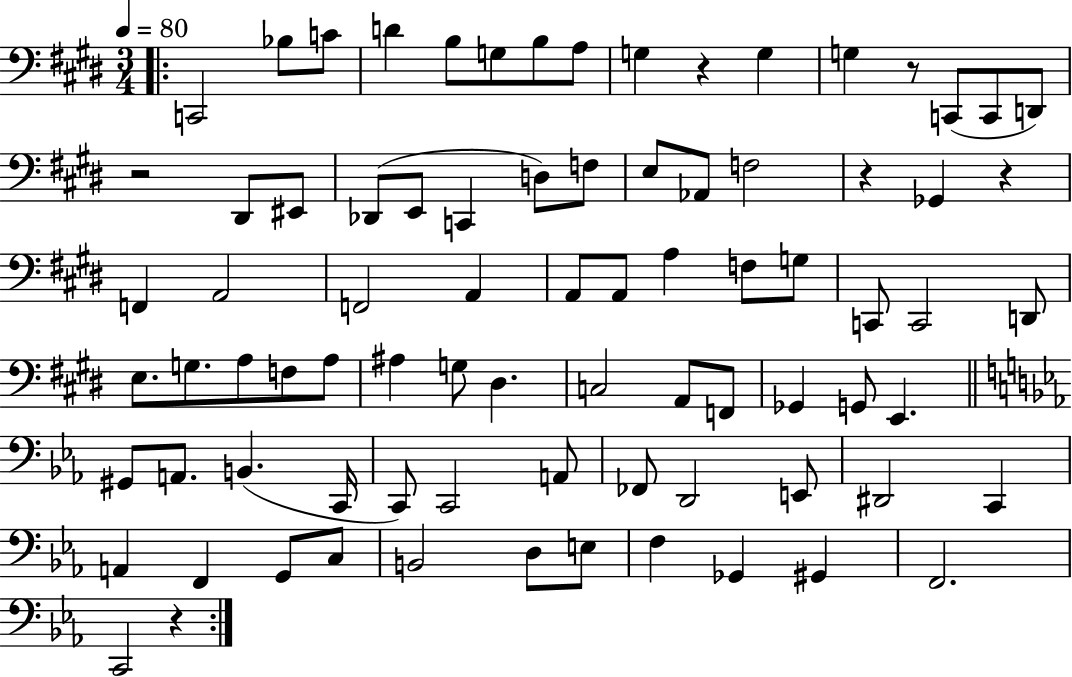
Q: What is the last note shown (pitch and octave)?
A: C2